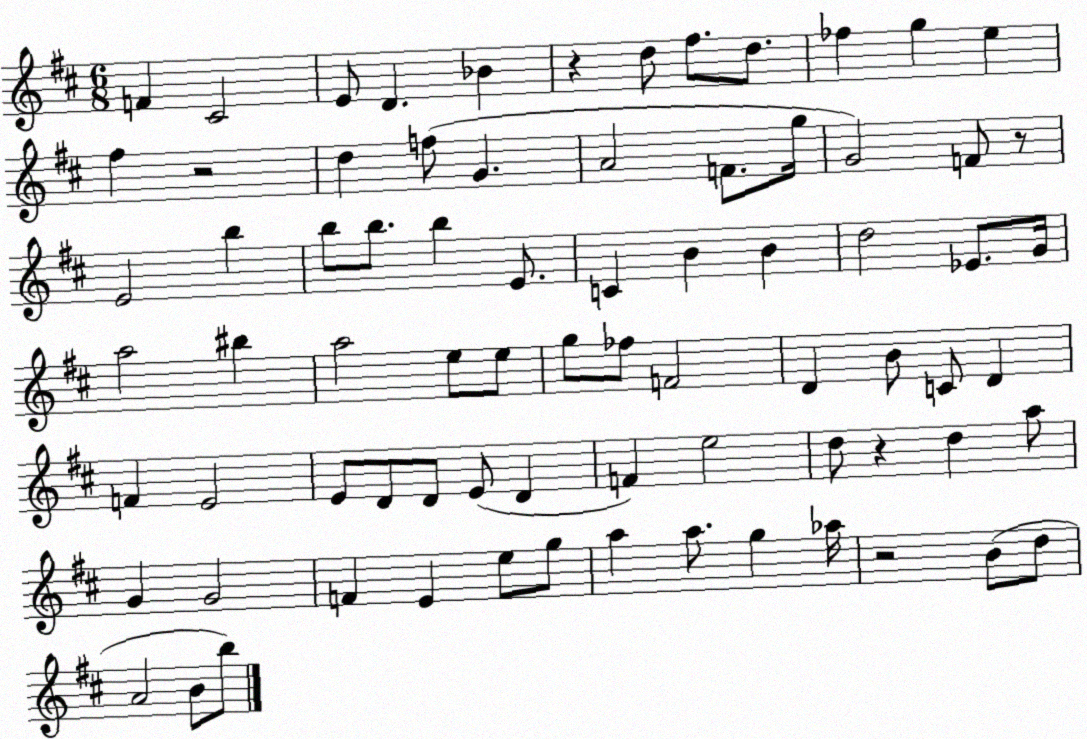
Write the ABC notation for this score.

X:1
T:
M:6/8
L:1/8
K:D
=F2 C4 | E D3 _B2 | z2 d f3/2 d3/2 | _f2 g2 e2 |
f2 z4 | d2 (=f G3 | A4 =F3/2 g/2 | G4) =F z |
E4 b2 | b b3/2 b2 E3/2 | =C2 B2 B2 | d4 _E3/2 G/2 |
a4 ^b2 | a4 e e | g _f =F4 | D2 B =C D2 |
=F2 E4 | E D D (E D2 | =F2) e4 | d z2 d2 a |
G2 G4 | =F2 E2 e g | a2 a3/2 g2 _a/2 | z4 (B d |
A4 B b) |]